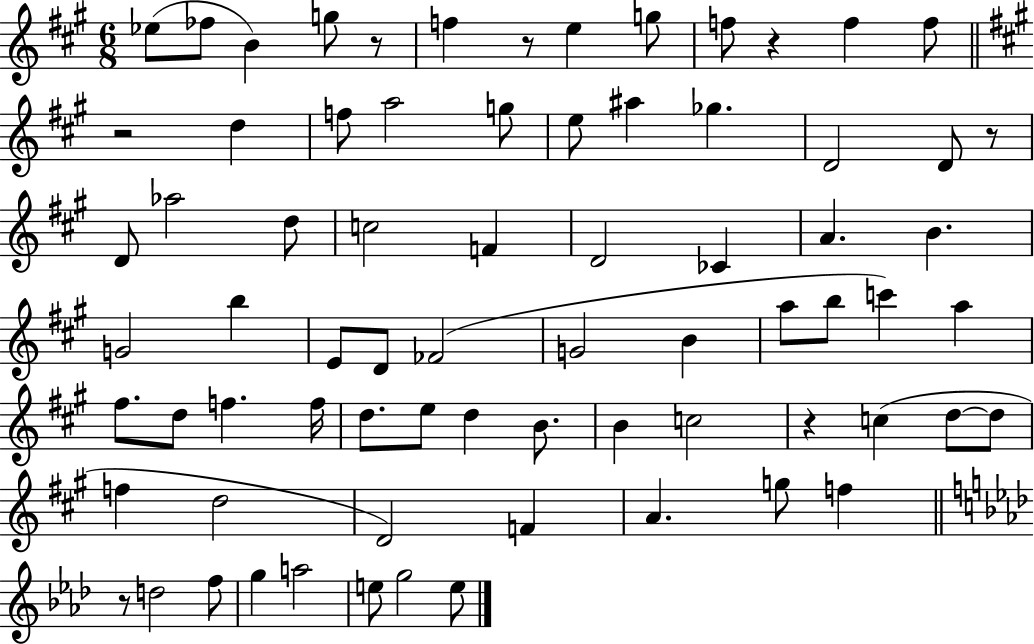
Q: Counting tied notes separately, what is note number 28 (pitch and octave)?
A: B4